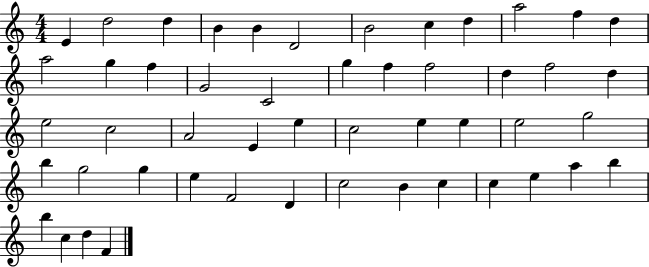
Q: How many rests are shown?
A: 0